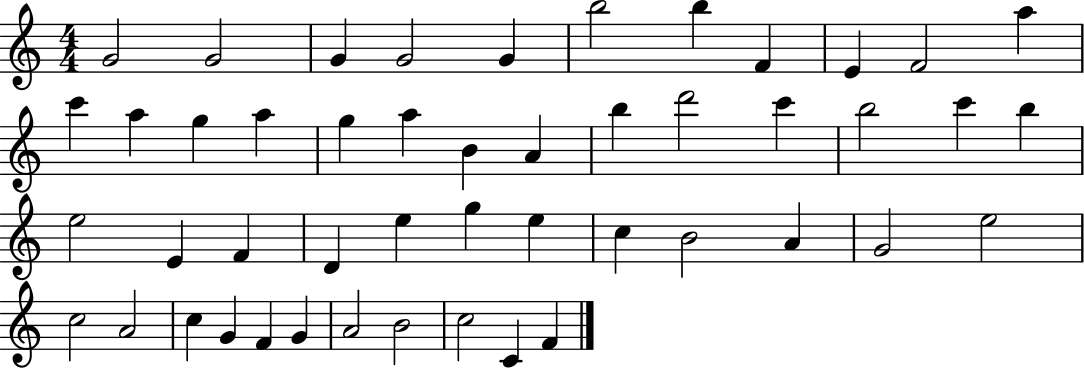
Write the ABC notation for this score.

X:1
T:
M:4/4
L:1/8
K:C
G4 G4 | G2 G4 G2 | b4 b2 F2 | E2 F4 a2 |
c'2 a2 g2 a2 | g2 a2 B2 A2 | b2 d'4 c'2 | b4 c'2 b2 |
e4 E2 F2 | D2 e2 g2 e2 | c2 B4 A2 | G4 e4 |
c4 A4 | c2 G2 F2 G2 | A4 B4 | c4 C2 F2 |]